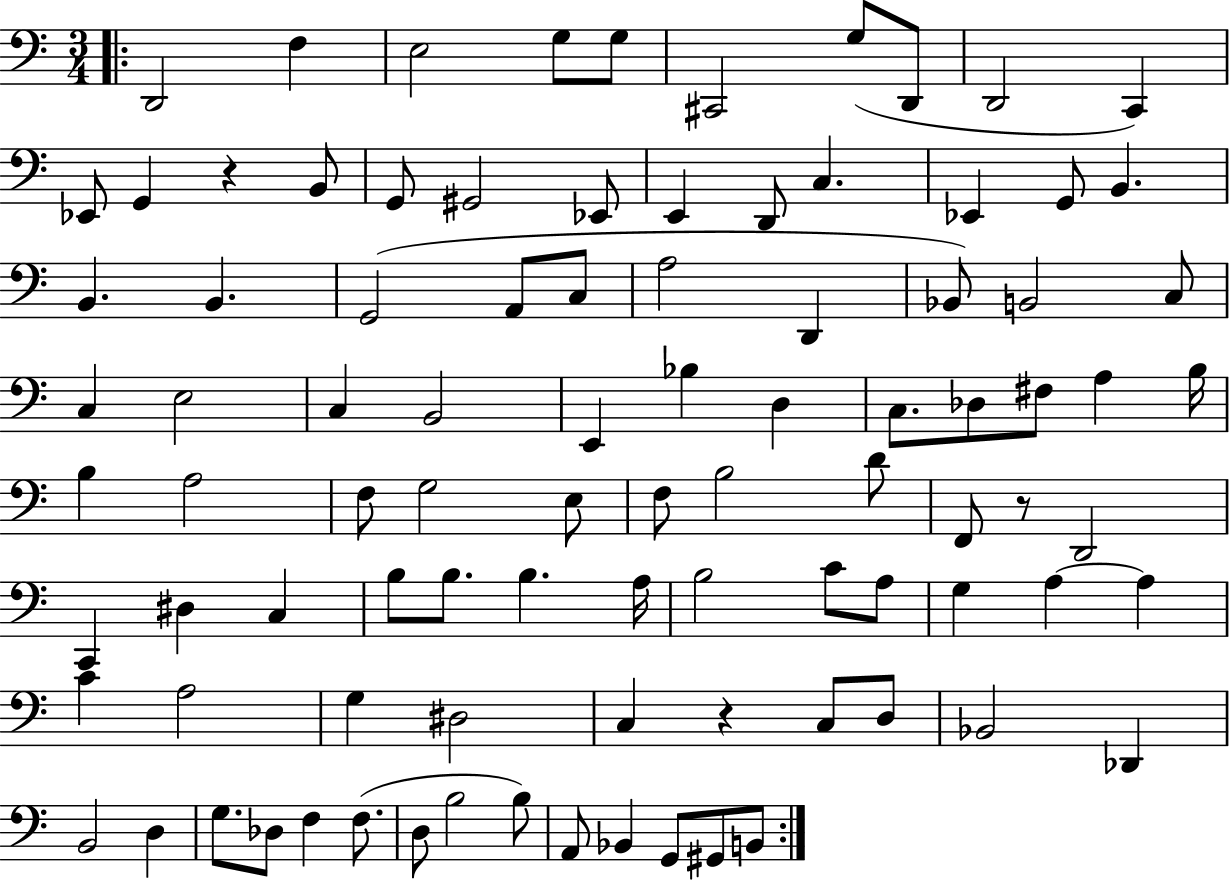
D2/h F3/q E3/h G3/e G3/e C#2/h G3/e D2/e D2/h C2/q Eb2/e G2/q R/q B2/e G2/e G#2/h Eb2/e E2/q D2/e C3/q. Eb2/q G2/e B2/q. B2/q. B2/q. G2/h A2/e C3/e A3/h D2/q Bb2/e B2/h C3/e C3/q E3/h C3/q B2/h E2/q Bb3/q D3/q C3/e. Db3/e F#3/e A3/q B3/s B3/q A3/h F3/e G3/h E3/e F3/e B3/h D4/e F2/e R/e D2/h C2/q D#3/q C3/q B3/e B3/e. B3/q. A3/s B3/h C4/e A3/e G3/q A3/q A3/q C4/q A3/h G3/q D#3/h C3/q R/q C3/e D3/e Bb2/h Db2/q B2/h D3/q G3/e. Db3/e F3/q F3/e. D3/e B3/h B3/e A2/e Bb2/q G2/e G#2/e B2/e